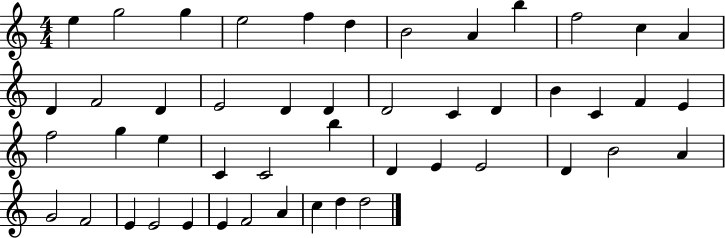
E5/q G5/h G5/q E5/h F5/q D5/q B4/h A4/q B5/q F5/h C5/q A4/q D4/q F4/h D4/q E4/h D4/q D4/q D4/h C4/q D4/q B4/q C4/q F4/q E4/q F5/h G5/q E5/q C4/q C4/h B5/q D4/q E4/q E4/h D4/q B4/h A4/q G4/h F4/h E4/q E4/h E4/q E4/q F4/h A4/q C5/q D5/q D5/h